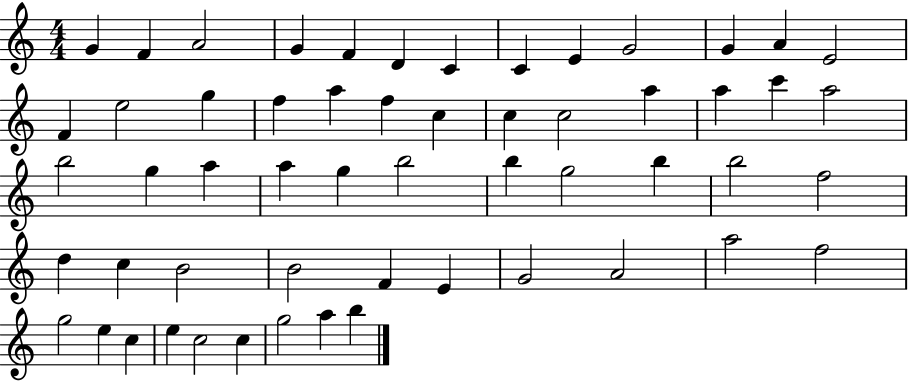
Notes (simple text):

G4/q F4/q A4/h G4/q F4/q D4/q C4/q C4/q E4/q G4/h G4/q A4/q E4/h F4/q E5/h G5/q F5/q A5/q F5/q C5/q C5/q C5/h A5/q A5/q C6/q A5/h B5/h G5/q A5/q A5/q G5/q B5/h B5/q G5/h B5/q B5/h F5/h D5/q C5/q B4/h B4/h F4/q E4/q G4/h A4/h A5/h F5/h G5/h E5/q C5/q E5/q C5/h C5/q G5/h A5/q B5/q